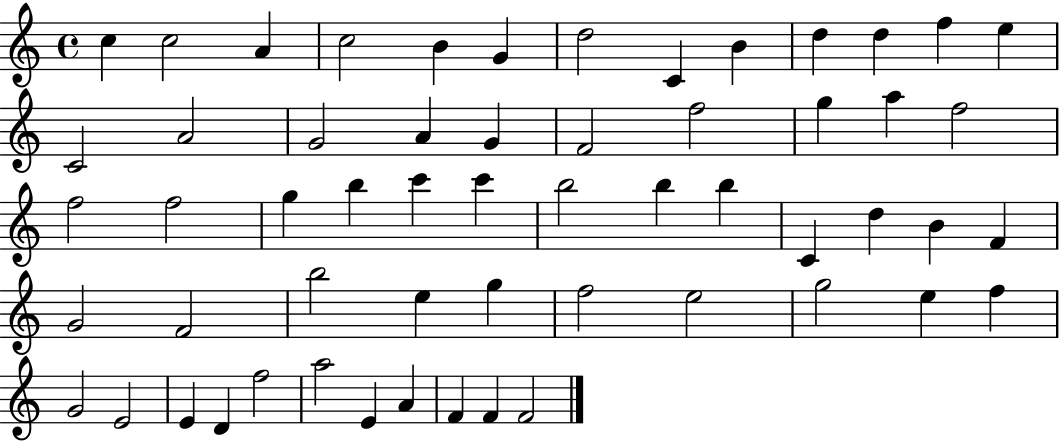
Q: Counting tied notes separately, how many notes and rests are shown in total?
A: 57